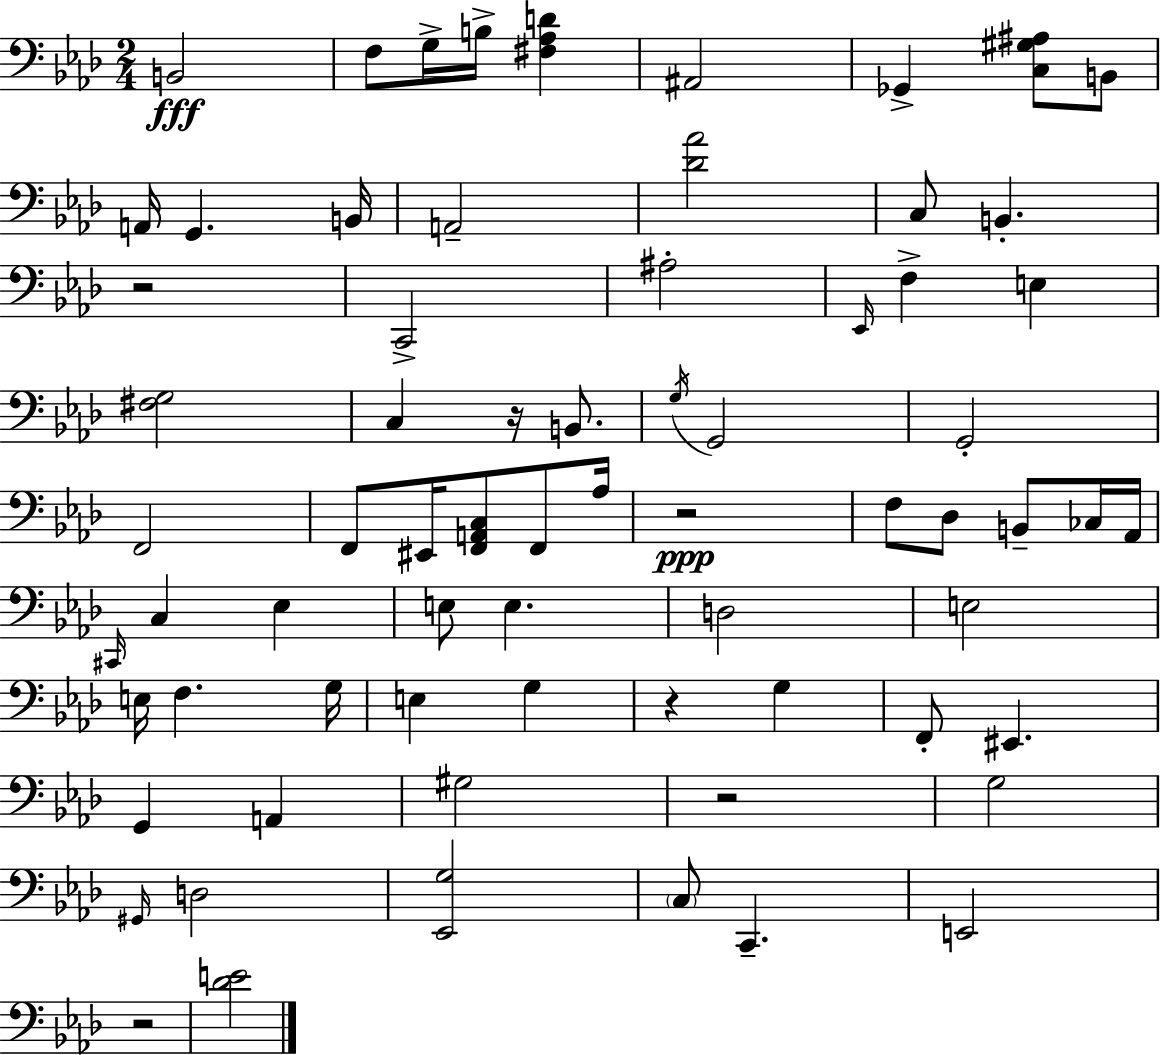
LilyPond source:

{
  \clef bass
  \numericTimeSignature
  \time 2/4
  \key aes \major
  b,2\fff | f8 g16-> b16-> <fis aes d'>4 | ais,2 | ges,4-> <c gis ais>8 b,8 | \break a,16 g,4. b,16 | a,2-- | <des' aes'>2 | c8 b,4.-. | \break r2 | c,2-> | ais2-. | \grace { ees,16 } f4-> e4 | \break <fis g>2 | c4 r16 b,8. | \acciaccatura { g16 } g,2 | g,2-. | \break f,2 | f,8 eis,16 <f, a, c>8 f,8 aes16 | r2\ppp | f8 des8 b,8-- ces16 aes,16 | \break \grace { cis,16 } c4 ees4 | e8 e4. | d2 | e2 | \break e16 f4. g16 | e4 g4 | r4 g4 | f,8-. eis,4. | \break g,4 a,4 | gis2 | r2 | g2 | \break \grace { gis,16 } d2 | <ees, g>2 | \parenthesize c8 c,4.-- | e,2 | \break r2 | <des' e'>2 | \bar "|."
}